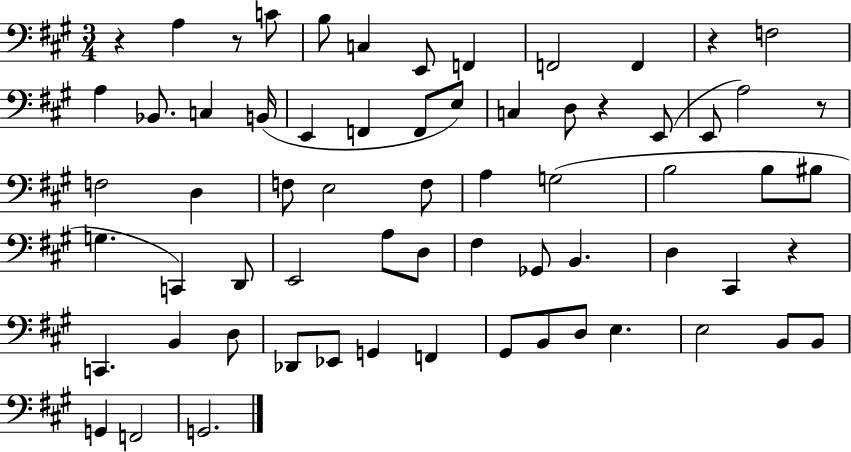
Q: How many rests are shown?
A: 6